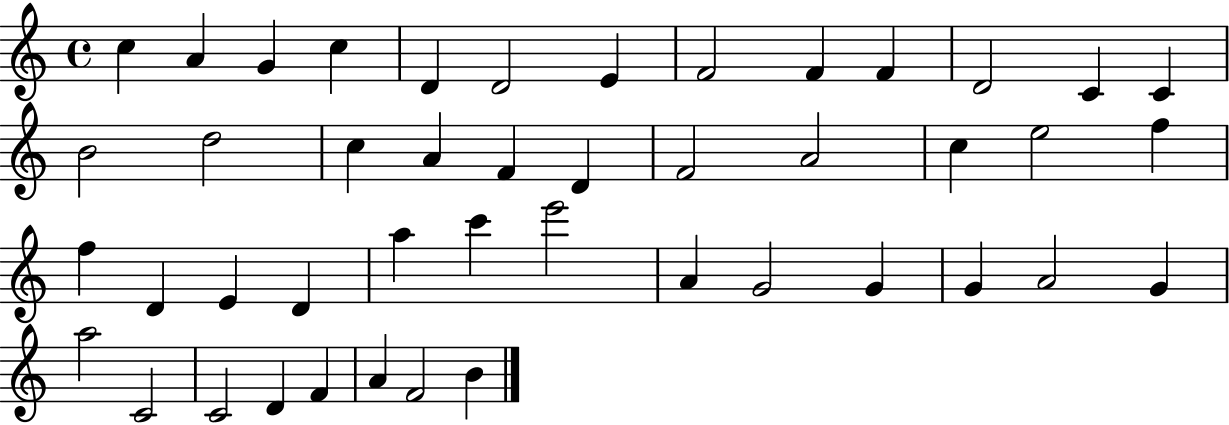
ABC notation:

X:1
T:
M:C
L:1/8
K:C
c2 A2 G2 c2 | D2 D4 E2 | F4 F2 F2 | D4 C2 C2 |
B4 d4 | c2 A2 F2 D2 | F4 A4 | c2 e4 f2 |
f2 D2 E2 D2 | a2 c'2 e'4 | A2 G4 G2 | G2 A4 G2 |
a4 C4 | C4 D2 F2 | A2 F4 B2 |]